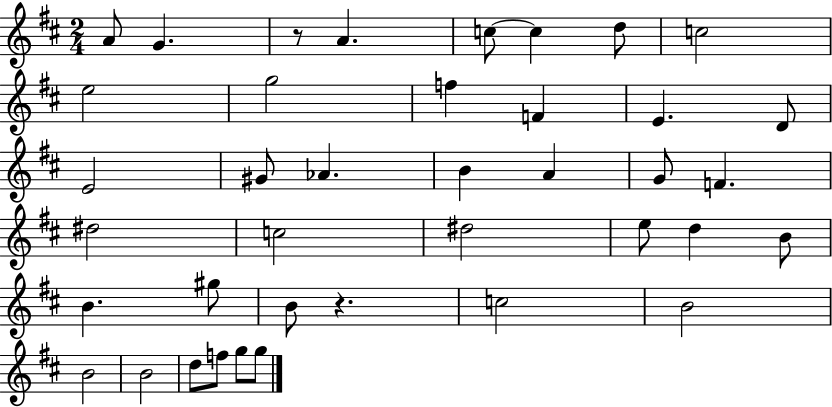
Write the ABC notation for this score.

X:1
T:
M:2/4
L:1/8
K:D
A G3 | z A3 | =c- =c2 d | =c4 |
e4 | g4 | =f2 =F2 | E3 D |
E4 | ^G _A3 | B2 A2 | G =F3 |
^d4 | =c4 | ^d4 | e d2 B |
B3 ^g | B z3 | =c4 | B4 |
B4 | B4 | d =f g g |]